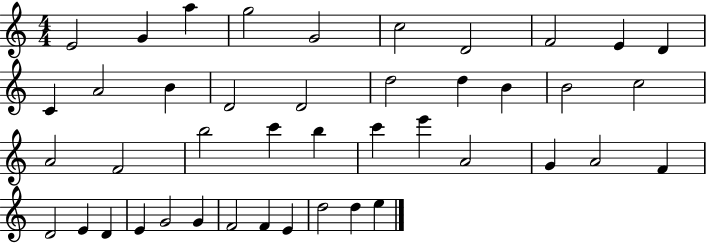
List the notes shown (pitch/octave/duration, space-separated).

E4/h G4/q A5/q G5/h G4/h C5/h D4/h F4/h E4/q D4/q C4/q A4/h B4/q D4/h D4/h D5/h D5/q B4/q B4/h C5/h A4/h F4/h B5/h C6/q B5/q C6/q E6/q A4/h G4/q A4/h F4/q D4/h E4/q D4/q E4/q G4/h G4/q F4/h F4/q E4/q D5/h D5/q E5/q